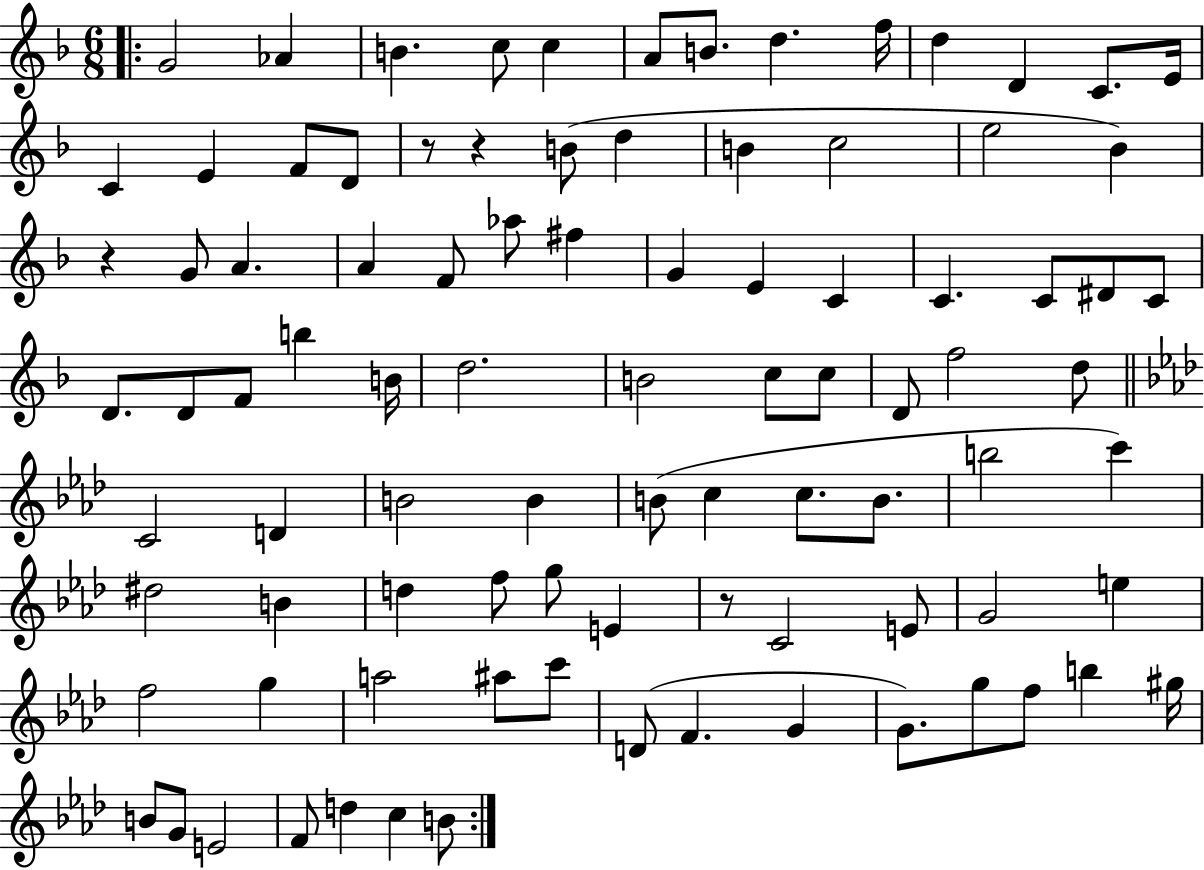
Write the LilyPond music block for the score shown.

{
  \clef treble
  \numericTimeSignature
  \time 6/8
  \key f \major
  \repeat volta 2 { \bar ".|:" g'2 aes'4 | b'4. c''8 c''4 | a'8 b'8. d''4. f''16 | d''4 d'4 c'8. e'16 | \break c'4 e'4 f'8 d'8 | r8 r4 b'8( d''4 | b'4 c''2 | e''2 bes'4) | \break r4 g'8 a'4. | a'4 f'8 aes''8 fis''4 | g'4 e'4 c'4 | c'4. c'8 dis'8 c'8 | \break d'8. d'8 f'8 b''4 b'16 | d''2. | b'2 c''8 c''8 | d'8 f''2 d''8 | \break \bar "||" \break \key aes \major c'2 d'4 | b'2 b'4 | b'8( c''4 c''8. b'8. | b''2 c'''4) | \break dis''2 b'4 | d''4 f''8 g''8 e'4 | r8 c'2 e'8 | g'2 e''4 | \break f''2 g''4 | a''2 ais''8 c'''8 | d'8( f'4. g'4 | g'8.) g''8 f''8 b''4 gis''16 | \break b'8 g'8 e'2 | f'8 d''4 c''4 b'8 | }
}